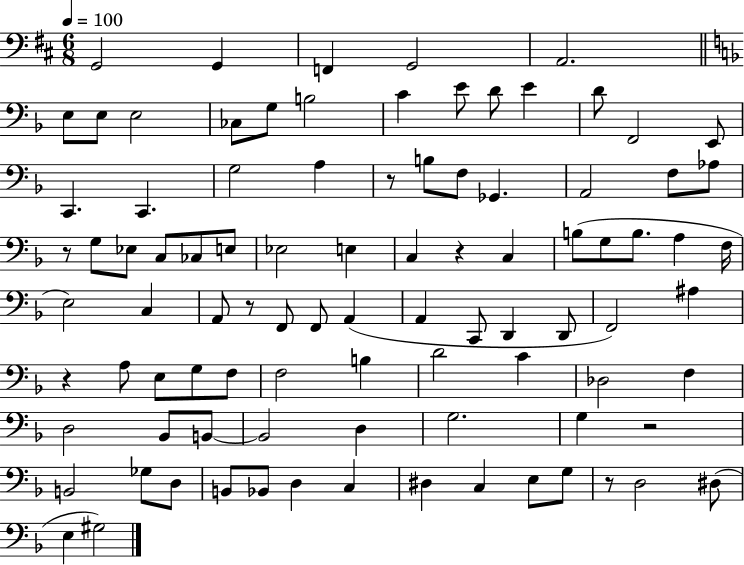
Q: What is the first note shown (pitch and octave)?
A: G2